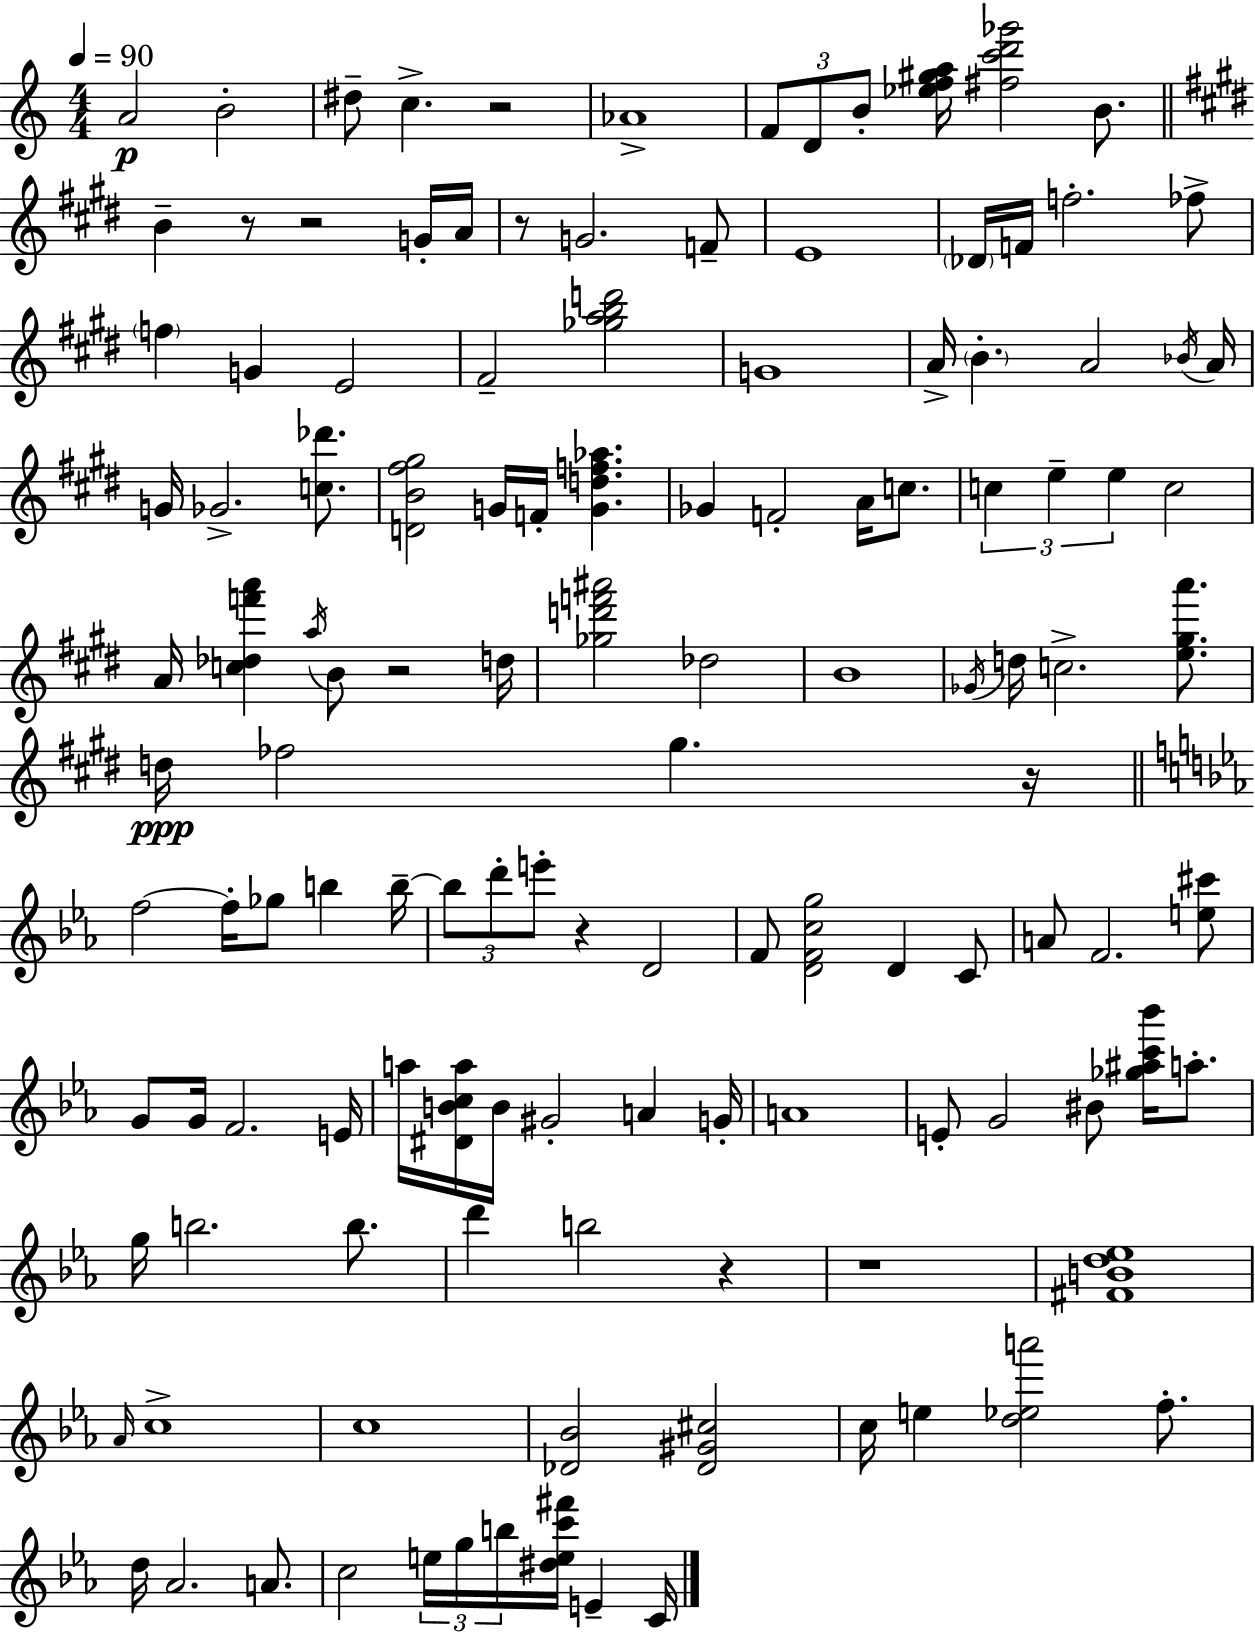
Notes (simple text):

A4/h B4/h D#5/e C5/q. R/h Ab4/w 3(F4/e D4/e B4/e) [Eb5,F5,G#5,A5]/s [F#5,C6,D6,Gb6]/h B4/e. B4/q R/e R/h G4/s A4/s R/e G4/h. F4/e E4/w Db4/s F4/s F5/h. Fb5/e F5/q G4/q E4/h F#4/h [Gb5,A5,B5,D6]/h G4/w A4/s B4/q. A4/h {Bb4/s} A4/s G4/s Gb4/h. [C5,Db6]/e. [D4,B4,F#5,G#5]/h G4/s F4/s [G4,D5,F5,Ab5]/q. Gb4/q F4/h A4/s C5/e. 3(C5/q E5/q E5/q) C5/h A4/s [C5,Db5,F6,A6]/q {A5/s} B4/e R/h D5/s [Gb5,D6,F6,A#6]/h Db5/h B4/w {Gb4/s} D5/s C5/h. [E5,G#5,A6]/e. D5/s Fb5/h G#5/q. R/s F5/h F5/s Gb5/e B5/q B5/s 3(B5/e D6/e E6/e) R/q D4/h F4/e [D4,F4,C5,G5]/h D4/q C4/e A4/e F4/h. [E5,C#6]/e G4/e G4/s F4/h. E4/s A5/s [D#4,B4,C5,A5]/s B4/s G#4/h A4/q G4/s A4/w E4/e G4/h B#4/e [Gb5,A#5,C6,Bb6]/s A5/e. G5/s B5/h. B5/e. D6/q B5/h R/q R/w [F#4,B4,D5,Eb5]/w {Ab4/s} C5/w C5/w [Db4,Bb4]/h [Db4,G#4,C#5]/h C5/s E5/q [D5,Eb5,A6]/h F5/e. D5/s Ab4/h. A4/e. C5/h 3(E5/s G5/s B5/s) [D#5,E5,C6,F#6]/s E4/q C4/s